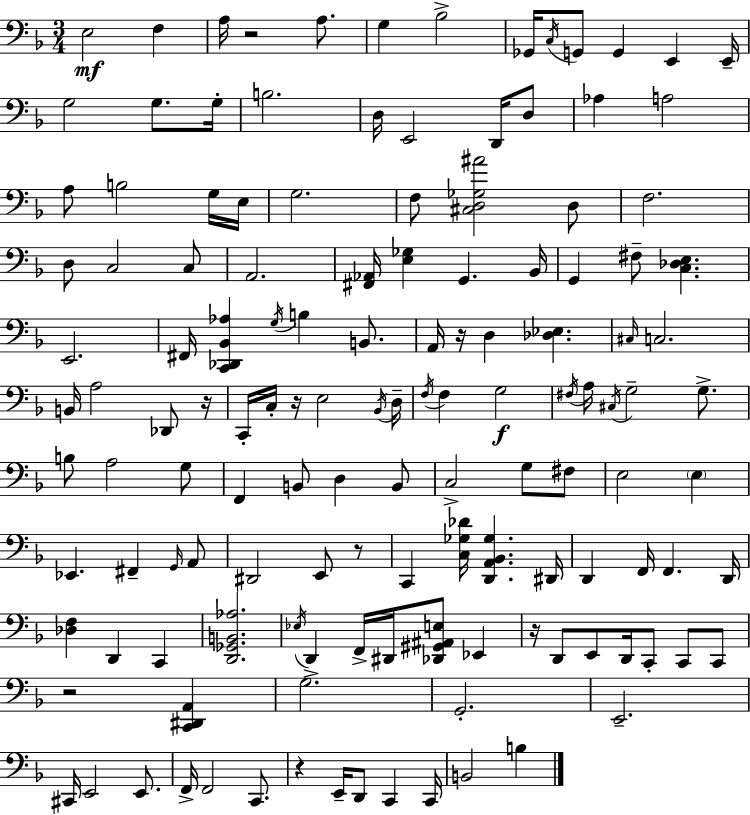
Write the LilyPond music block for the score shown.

{
  \clef bass
  \numericTimeSignature
  \time 3/4
  \key f \major
  e2\mf f4 | a16 r2 a8. | g4 bes2-> | ges,16 \acciaccatura { c16 } g,8 g,4 e,4 e,16-- | \break g2 g8. g16-. | b2. | d16 e,2 d,16 d8 | aes4 a2 | \break a8 b2 g16 e16 | g2. | f8 <cis d ges ais'>2 d8 | f2. | \break d8 c2 c8 | a,2. | <fis, aes,>16 <e ges>4 g,4. bes,16 | g,4 fis8-- <c des e>4. | \break e,2. | fis,16 <c, des, bes, aes>4 \acciaccatura { g16 } b4 b,8. | a,16 r16 d4 <des ees>4. | \grace { cis16 } c2. | \break b,16 a2 des,8 r16 | c,16-. c16-. r16 e2 \acciaccatura { bes,16 } d16-- | \acciaccatura { f16 } f4 g2\f | \acciaccatura { fis16 } a16 \acciaccatura { cis16 } g2-- g8.-> | \break b8 a2 g8 | f,4 b,8 d4 b,8 | c2-> g8 fis8 | e2 \parenthesize e4 | \break ees,4. fis,4-- \grace { g,16 } a,8 | dis,2 e,8 r8 | c,4 <c ges des'>16 <d, a, bes, ges>4. dis,16 | d,4 f,16 f,4. d,16 | \break <des f>4 d,4 c,4 | <d, ges, b, aes>2. | \acciaccatura { ees16 } d,4-> f,16-> dis,16 <des, gis, ais, e>8 ees,4 | r16 d,8 e,8 d,16 c,8-. c,8 c,8 | \break r2 <c, dis, a,>4 | g2. | g,2.-. | e,2.-- | \break cis,16 e,2 e,8. | f,16-> f,2 c,8. | r4 e,16-- d,8 c,4 c,16 | b,2 b4 | \break \bar "|."
}